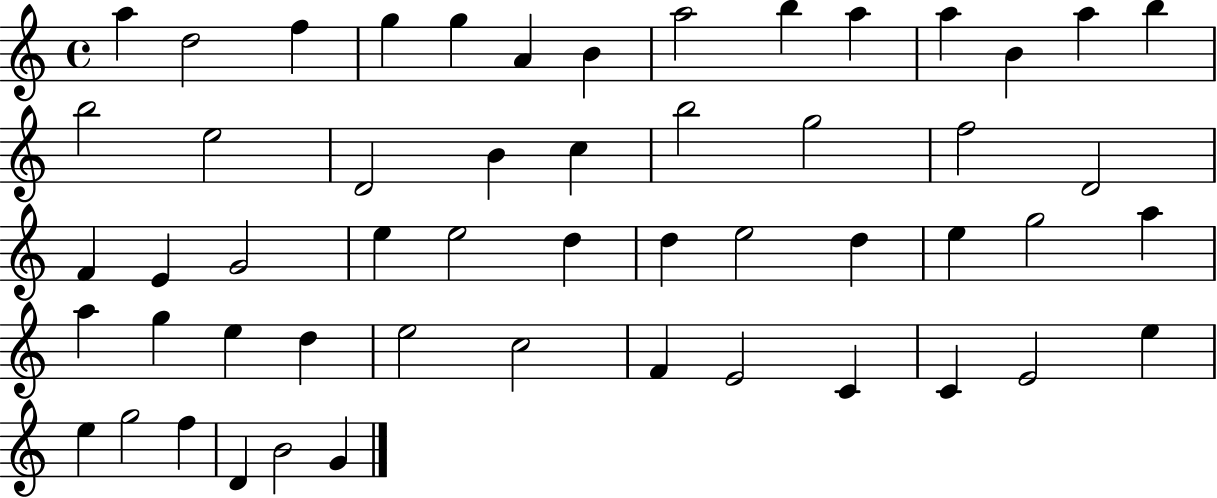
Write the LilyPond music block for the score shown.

{
  \clef treble
  \time 4/4
  \defaultTimeSignature
  \key c \major
  a''4 d''2 f''4 | g''4 g''4 a'4 b'4 | a''2 b''4 a''4 | a''4 b'4 a''4 b''4 | \break b''2 e''2 | d'2 b'4 c''4 | b''2 g''2 | f''2 d'2 | \break f'4 e'4 g'2 | e''4 e''2 d''4 | d''4 e''2 d''4 | e''4 g''2 a''4 | \break a''4 g''4 e''4 d''4 | e''2 c''2 | f'4 e'2 c'4 | c'4 e'2 e''4 | \break e''4 g''2 f''4 | d'4 b'2 g'4 | \bar "|."
}